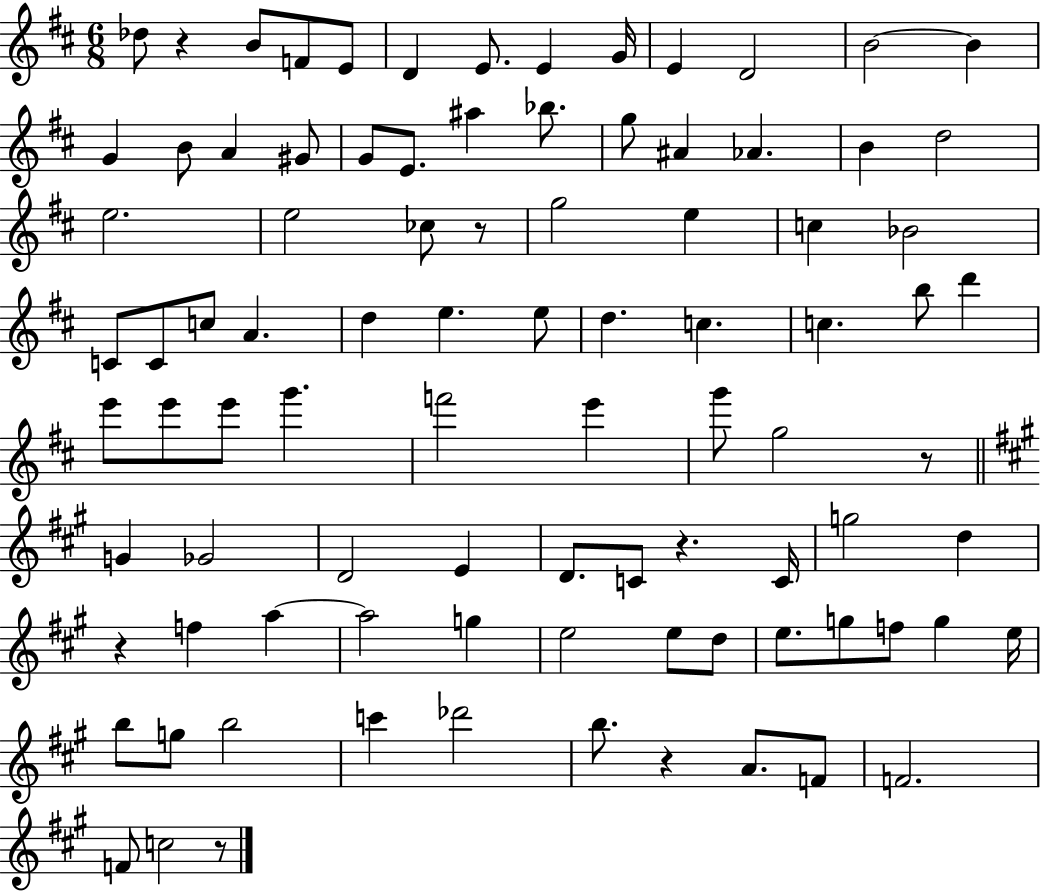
Db5/e R/q B4/e F4/e E4/e D4/q E4/e. E4/q G4/s E4/q D4/h B4/h B4/q G4/q B4/e A4/q G#4/e G4/e E4/e. A#5/q Bb5/e. G5/e A#4/q Ab4/q. B4/q D5/h E5/h. E5/h Cb5/e R/e G5/h E5/q C5/q Bb4/h C4/e C4/e C5/e A4/q. D5/q E5/q. E5/e D5/q. C5/q. C5/q. B5/e D6/q E6/e E6/e E6/e G6/q. F6/h E6/q G6/e G5/h R/e G4/q Gb4/h D4/h E4/q D4/e. C4/e R/q. C4/s G5/h D5/q R/q F5/q A5/q A5/h G5/q E5/h E5/e D5/e E5/e. G5/e F5/e G5/q E5/s B5/e G5/e B5/h C6/q Db6/h B5/e. R/q A4/e. F4/e F4/h. F4/e C5/h R/e